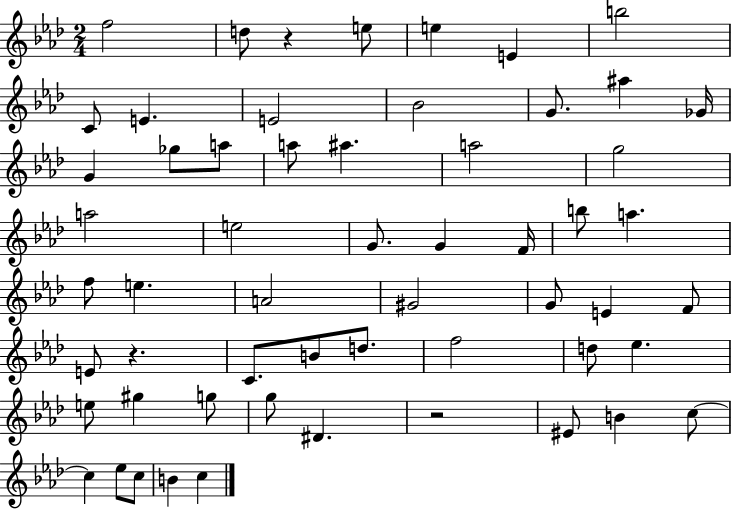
{
  \clef treble
  \numericTimeSignature
  \time 2/4
  \key aes \major
  f''2 | d''8 r4 e''8 | e''4 e'4 | b''2 | \break c'8 e'4. | e'2 | bes'2 | g'8. ais''4 ges'16 | \break g'4 ges''8 a''8 | a''8 ais''4. | a''2 | g''2 | \break a''2 | e''2 | g'8. g'4 f'16 | b''8 a''4. | \break f''8 e''4. | a'2 | gis'2 | g'8 e'4 f'8 | \break e'8 r4. | c'8. b'8 d''8. | f''2 | d''8 ees''4. | \break e''8 gis''4 g''8 | g''8 dis'4. | r2 | eis'8 b'4 c''8~ | \break c''4 ees''8 c''8 | b'4 c''4 | \bar "|."
}